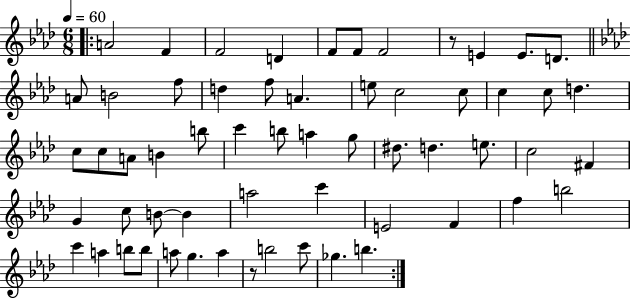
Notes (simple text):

A4/h F4/q F4/h D4/q F4/e F4/e F4/h R/e E4/q E4/e. D4/e. A4/e B4/h F5/e D5/q F5/e A4/q. E5/e C5/h C5/e C5/q C5/e D5/q. C5/e C5/e A4/e B4/q B5/e C6/q B5/e A5/q G5/e D#5/e. D5/q. E5/e. C5/h F#4/q G4/q C5/e B4/e B4/q A5/h C6/q E4/h F4/q F5/q B5/h C6/q A5/q B5/e B5/e A5/e G5/q. A5/q R/e B5/h C6/e Gb5/q. B5/q.